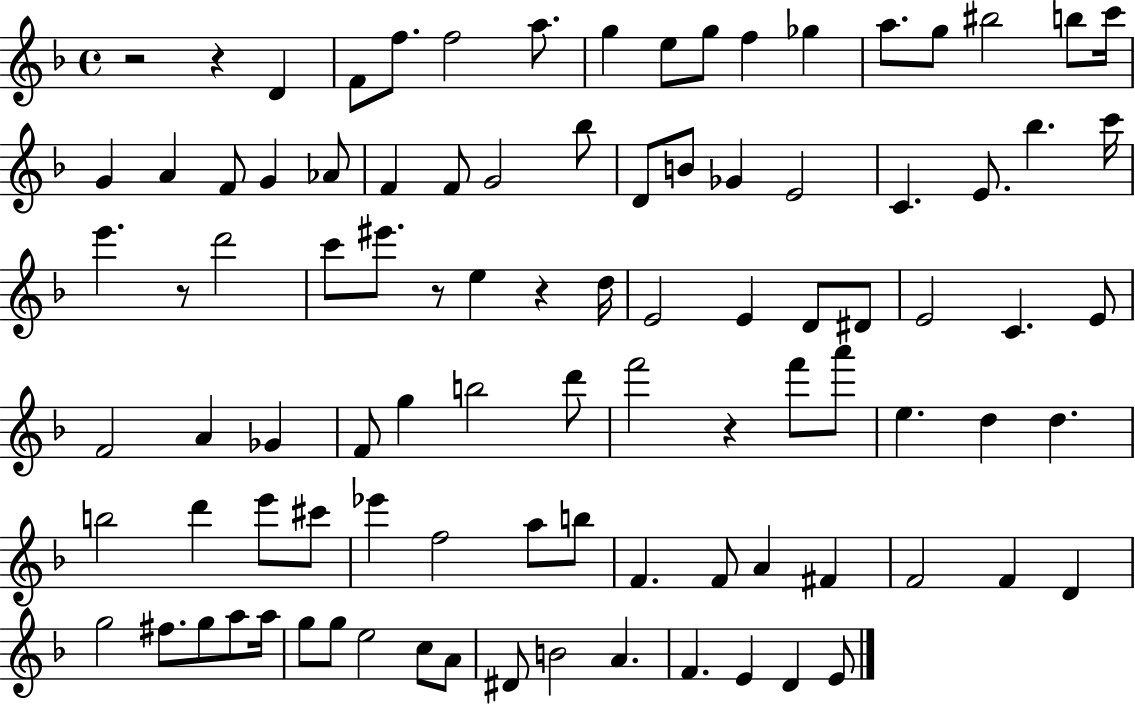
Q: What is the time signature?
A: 4/4